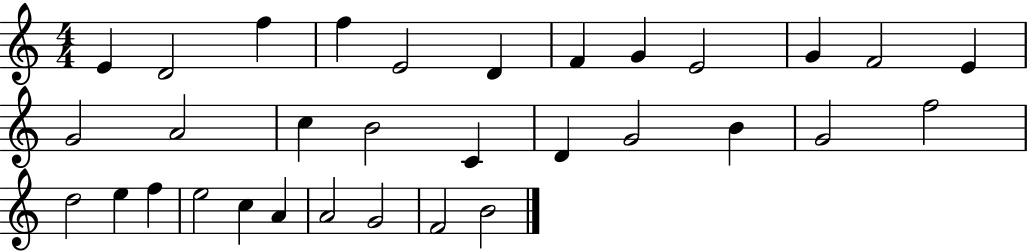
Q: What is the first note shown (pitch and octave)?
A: E4